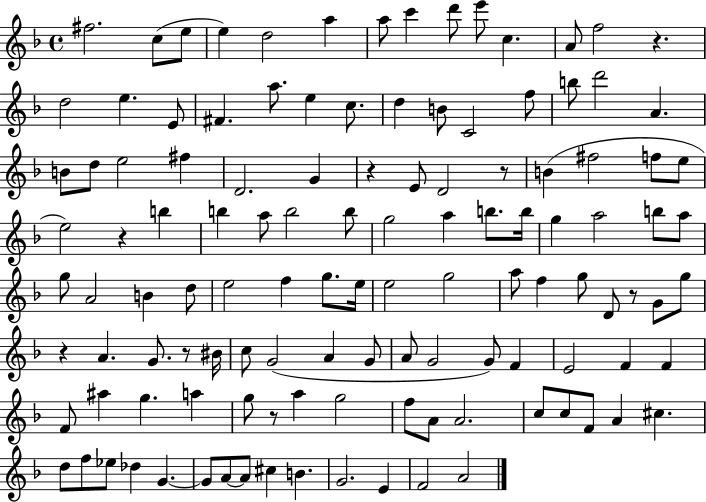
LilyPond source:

{
  \clef treble
  \time 4/4
  \defaultTimeSignature
  \key f \major
  fis''2. c''8( e''8 | e''4) d''2 a''4 | a''8 c'''4 d'''8 e'''8 c''4. | a'8 f''2 r4. | \break d''2 e''4. e'8 | fis'4. a''8. e''4 c''8. | d''4 b'8 c'2 f''8 | b''8 d'''2 a'4. | \break b'8 d''8 e''2 fis''4 | d'2. g'4 | r4 e'8 d'2 r8 | b'4( fis''2 f''8 e''8 | \break e''2) r4 b''4 | b''4 a''8 b''2 b''8 | g''2 a''4 b''8. b''16 | g''4 a''2 b''8 a''8 | \break g''8 a'2 b'4 d''8 | e''2 f''4 g''8. e''16 | e''2 g''2 | a''8 f''4 g''8 d'8 r8 g'8 g''8 | \break r4 a'4. g'8. r8 bis'16 | c''8 g'2( a'4 g'8 | a'8 g'2 g'8) f'4 | e'2 f'4 f'4 | \break f'8 ais''4 g''4. a''4 | g''8 r8 a''4 g''2 | f''8 a'8 a'2. | c''8 c''8 f'8 a'4 cis''4. | \break d''8 f''8 ees''8 des''4 g'4.~ | g'8 a'8~ a'8 cis''4 b'4. | g'2. e'4 | f'2 a'2 | \break \bar "|."
}